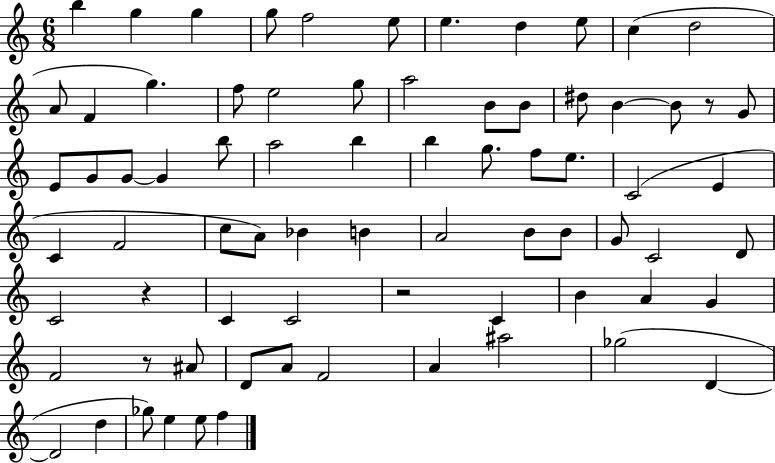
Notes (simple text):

B5/q G5/q G5/q G5/e F5/h E5/e E5/q. D5/q E5/e C5/q D5/h A4/e F4/q G5/q. F5/e E5/h G5/e A5/h B4/e B4/e D#5/e B4/q B4/e R/e G4/e E4/e G4/e G4/e G4/q B5/e A5/h B5/q B5/q G5/e. F5/e E5/e. C4/h E4/q C4/q F4/h C5/e A4/e Bb4/q B4/q A4/h B4/e B4/e G4/e C4/h D4/e C4/h R/q C4/q C4/h R/h C4/q B4/q A4/q G4/q F4/h R/e A#4/e D4/e A4/e F4/h A4/q A#5/h Gb5/h D4/q D4/h D5/q Gb5/e E5/q E5/e F5/q